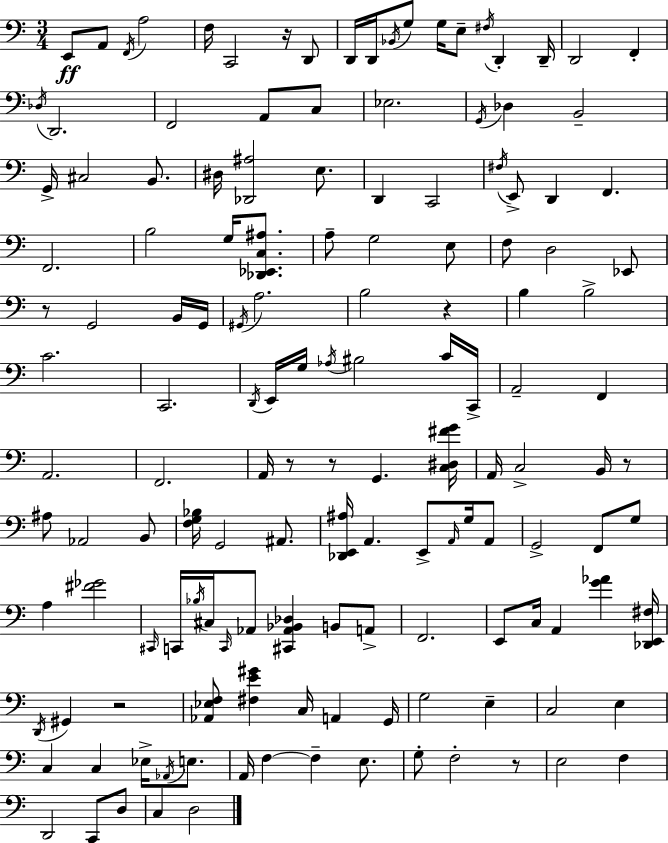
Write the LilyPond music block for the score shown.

{
  \clef bass
  \numericTimeSignature
  \time 3/4
  \key c \major
  e,8\ff a,8 \acciaccatura { f,16 } a2 | f16 c,2 r16 d,8 | d,16 d,16 \acciaccatura { bes,16 } g8 g16 e8-- \acciaccatura { fis16 } d,4-. d,16-- | d,2 f,4-. | \break \acciaccatura { des16 } d,2. | f,2 a,8 c8 | ees2. | \acciaccatura { g,16 } des4 b,2-- | \break g,16-> cis2 b,8. | dis16 <des, ais>2 e8. | d,4 c,2 | \acciaccatura { fis16 } e,8-> d,4 f,4. | \break f,2. | b2 g16 <des, ees, c ais>8. | a8-- g2 e8 | f8 d2 ees,8 | \break r8 g,2 b,16 g,16 | \acciaccatura { gis,16 } a2. | b2 r4 | b4 b2-> | \break c'2. | c,2. | \acciaccatura { d,16 } e,16 g16 \acciaccatura { aes16 } bis2 c'16 c,16-> | a,2-- f,4 | \break a,2. | f,2. | a,16 r8 r8 g,4. <c dis fis' g'>16 | a,16 c2-> b,16 r8 | \break ais8 aes,2 b,8 | <f g bes>16 g,2 ais,8. | <des, e, ais>16 a,4. e,8-> \grace { a,16 } g16 a,8 | g,2-> f,8 g8 | \break a4 <fis' ges'>2 | \grace { cis,16 } c,16 \acciaccatura { bes16 } cis16 \grace { c,16 } aes,8 <cis, aes, bes, des>4 b,8 a,8-> | f,2. | e,8 c16 a,4 <g' aes'>4 <des, e, fis>16 | \break \acciaccatura { d,16 } gis,4 r2 | <aes, ees f>8 <fis e' gis'>4 c16 a,4 g,16 | g2 e4-- | c2 e4 | \break c4 c4 ees16-> \acciaccatura { aes,16 } e8. | a,16 f4~ f4-- e8. | g8-. f2-. r8 | e2 f4 | \break d,2 c,8 d8 | c4 d2 | \bar "|."
}